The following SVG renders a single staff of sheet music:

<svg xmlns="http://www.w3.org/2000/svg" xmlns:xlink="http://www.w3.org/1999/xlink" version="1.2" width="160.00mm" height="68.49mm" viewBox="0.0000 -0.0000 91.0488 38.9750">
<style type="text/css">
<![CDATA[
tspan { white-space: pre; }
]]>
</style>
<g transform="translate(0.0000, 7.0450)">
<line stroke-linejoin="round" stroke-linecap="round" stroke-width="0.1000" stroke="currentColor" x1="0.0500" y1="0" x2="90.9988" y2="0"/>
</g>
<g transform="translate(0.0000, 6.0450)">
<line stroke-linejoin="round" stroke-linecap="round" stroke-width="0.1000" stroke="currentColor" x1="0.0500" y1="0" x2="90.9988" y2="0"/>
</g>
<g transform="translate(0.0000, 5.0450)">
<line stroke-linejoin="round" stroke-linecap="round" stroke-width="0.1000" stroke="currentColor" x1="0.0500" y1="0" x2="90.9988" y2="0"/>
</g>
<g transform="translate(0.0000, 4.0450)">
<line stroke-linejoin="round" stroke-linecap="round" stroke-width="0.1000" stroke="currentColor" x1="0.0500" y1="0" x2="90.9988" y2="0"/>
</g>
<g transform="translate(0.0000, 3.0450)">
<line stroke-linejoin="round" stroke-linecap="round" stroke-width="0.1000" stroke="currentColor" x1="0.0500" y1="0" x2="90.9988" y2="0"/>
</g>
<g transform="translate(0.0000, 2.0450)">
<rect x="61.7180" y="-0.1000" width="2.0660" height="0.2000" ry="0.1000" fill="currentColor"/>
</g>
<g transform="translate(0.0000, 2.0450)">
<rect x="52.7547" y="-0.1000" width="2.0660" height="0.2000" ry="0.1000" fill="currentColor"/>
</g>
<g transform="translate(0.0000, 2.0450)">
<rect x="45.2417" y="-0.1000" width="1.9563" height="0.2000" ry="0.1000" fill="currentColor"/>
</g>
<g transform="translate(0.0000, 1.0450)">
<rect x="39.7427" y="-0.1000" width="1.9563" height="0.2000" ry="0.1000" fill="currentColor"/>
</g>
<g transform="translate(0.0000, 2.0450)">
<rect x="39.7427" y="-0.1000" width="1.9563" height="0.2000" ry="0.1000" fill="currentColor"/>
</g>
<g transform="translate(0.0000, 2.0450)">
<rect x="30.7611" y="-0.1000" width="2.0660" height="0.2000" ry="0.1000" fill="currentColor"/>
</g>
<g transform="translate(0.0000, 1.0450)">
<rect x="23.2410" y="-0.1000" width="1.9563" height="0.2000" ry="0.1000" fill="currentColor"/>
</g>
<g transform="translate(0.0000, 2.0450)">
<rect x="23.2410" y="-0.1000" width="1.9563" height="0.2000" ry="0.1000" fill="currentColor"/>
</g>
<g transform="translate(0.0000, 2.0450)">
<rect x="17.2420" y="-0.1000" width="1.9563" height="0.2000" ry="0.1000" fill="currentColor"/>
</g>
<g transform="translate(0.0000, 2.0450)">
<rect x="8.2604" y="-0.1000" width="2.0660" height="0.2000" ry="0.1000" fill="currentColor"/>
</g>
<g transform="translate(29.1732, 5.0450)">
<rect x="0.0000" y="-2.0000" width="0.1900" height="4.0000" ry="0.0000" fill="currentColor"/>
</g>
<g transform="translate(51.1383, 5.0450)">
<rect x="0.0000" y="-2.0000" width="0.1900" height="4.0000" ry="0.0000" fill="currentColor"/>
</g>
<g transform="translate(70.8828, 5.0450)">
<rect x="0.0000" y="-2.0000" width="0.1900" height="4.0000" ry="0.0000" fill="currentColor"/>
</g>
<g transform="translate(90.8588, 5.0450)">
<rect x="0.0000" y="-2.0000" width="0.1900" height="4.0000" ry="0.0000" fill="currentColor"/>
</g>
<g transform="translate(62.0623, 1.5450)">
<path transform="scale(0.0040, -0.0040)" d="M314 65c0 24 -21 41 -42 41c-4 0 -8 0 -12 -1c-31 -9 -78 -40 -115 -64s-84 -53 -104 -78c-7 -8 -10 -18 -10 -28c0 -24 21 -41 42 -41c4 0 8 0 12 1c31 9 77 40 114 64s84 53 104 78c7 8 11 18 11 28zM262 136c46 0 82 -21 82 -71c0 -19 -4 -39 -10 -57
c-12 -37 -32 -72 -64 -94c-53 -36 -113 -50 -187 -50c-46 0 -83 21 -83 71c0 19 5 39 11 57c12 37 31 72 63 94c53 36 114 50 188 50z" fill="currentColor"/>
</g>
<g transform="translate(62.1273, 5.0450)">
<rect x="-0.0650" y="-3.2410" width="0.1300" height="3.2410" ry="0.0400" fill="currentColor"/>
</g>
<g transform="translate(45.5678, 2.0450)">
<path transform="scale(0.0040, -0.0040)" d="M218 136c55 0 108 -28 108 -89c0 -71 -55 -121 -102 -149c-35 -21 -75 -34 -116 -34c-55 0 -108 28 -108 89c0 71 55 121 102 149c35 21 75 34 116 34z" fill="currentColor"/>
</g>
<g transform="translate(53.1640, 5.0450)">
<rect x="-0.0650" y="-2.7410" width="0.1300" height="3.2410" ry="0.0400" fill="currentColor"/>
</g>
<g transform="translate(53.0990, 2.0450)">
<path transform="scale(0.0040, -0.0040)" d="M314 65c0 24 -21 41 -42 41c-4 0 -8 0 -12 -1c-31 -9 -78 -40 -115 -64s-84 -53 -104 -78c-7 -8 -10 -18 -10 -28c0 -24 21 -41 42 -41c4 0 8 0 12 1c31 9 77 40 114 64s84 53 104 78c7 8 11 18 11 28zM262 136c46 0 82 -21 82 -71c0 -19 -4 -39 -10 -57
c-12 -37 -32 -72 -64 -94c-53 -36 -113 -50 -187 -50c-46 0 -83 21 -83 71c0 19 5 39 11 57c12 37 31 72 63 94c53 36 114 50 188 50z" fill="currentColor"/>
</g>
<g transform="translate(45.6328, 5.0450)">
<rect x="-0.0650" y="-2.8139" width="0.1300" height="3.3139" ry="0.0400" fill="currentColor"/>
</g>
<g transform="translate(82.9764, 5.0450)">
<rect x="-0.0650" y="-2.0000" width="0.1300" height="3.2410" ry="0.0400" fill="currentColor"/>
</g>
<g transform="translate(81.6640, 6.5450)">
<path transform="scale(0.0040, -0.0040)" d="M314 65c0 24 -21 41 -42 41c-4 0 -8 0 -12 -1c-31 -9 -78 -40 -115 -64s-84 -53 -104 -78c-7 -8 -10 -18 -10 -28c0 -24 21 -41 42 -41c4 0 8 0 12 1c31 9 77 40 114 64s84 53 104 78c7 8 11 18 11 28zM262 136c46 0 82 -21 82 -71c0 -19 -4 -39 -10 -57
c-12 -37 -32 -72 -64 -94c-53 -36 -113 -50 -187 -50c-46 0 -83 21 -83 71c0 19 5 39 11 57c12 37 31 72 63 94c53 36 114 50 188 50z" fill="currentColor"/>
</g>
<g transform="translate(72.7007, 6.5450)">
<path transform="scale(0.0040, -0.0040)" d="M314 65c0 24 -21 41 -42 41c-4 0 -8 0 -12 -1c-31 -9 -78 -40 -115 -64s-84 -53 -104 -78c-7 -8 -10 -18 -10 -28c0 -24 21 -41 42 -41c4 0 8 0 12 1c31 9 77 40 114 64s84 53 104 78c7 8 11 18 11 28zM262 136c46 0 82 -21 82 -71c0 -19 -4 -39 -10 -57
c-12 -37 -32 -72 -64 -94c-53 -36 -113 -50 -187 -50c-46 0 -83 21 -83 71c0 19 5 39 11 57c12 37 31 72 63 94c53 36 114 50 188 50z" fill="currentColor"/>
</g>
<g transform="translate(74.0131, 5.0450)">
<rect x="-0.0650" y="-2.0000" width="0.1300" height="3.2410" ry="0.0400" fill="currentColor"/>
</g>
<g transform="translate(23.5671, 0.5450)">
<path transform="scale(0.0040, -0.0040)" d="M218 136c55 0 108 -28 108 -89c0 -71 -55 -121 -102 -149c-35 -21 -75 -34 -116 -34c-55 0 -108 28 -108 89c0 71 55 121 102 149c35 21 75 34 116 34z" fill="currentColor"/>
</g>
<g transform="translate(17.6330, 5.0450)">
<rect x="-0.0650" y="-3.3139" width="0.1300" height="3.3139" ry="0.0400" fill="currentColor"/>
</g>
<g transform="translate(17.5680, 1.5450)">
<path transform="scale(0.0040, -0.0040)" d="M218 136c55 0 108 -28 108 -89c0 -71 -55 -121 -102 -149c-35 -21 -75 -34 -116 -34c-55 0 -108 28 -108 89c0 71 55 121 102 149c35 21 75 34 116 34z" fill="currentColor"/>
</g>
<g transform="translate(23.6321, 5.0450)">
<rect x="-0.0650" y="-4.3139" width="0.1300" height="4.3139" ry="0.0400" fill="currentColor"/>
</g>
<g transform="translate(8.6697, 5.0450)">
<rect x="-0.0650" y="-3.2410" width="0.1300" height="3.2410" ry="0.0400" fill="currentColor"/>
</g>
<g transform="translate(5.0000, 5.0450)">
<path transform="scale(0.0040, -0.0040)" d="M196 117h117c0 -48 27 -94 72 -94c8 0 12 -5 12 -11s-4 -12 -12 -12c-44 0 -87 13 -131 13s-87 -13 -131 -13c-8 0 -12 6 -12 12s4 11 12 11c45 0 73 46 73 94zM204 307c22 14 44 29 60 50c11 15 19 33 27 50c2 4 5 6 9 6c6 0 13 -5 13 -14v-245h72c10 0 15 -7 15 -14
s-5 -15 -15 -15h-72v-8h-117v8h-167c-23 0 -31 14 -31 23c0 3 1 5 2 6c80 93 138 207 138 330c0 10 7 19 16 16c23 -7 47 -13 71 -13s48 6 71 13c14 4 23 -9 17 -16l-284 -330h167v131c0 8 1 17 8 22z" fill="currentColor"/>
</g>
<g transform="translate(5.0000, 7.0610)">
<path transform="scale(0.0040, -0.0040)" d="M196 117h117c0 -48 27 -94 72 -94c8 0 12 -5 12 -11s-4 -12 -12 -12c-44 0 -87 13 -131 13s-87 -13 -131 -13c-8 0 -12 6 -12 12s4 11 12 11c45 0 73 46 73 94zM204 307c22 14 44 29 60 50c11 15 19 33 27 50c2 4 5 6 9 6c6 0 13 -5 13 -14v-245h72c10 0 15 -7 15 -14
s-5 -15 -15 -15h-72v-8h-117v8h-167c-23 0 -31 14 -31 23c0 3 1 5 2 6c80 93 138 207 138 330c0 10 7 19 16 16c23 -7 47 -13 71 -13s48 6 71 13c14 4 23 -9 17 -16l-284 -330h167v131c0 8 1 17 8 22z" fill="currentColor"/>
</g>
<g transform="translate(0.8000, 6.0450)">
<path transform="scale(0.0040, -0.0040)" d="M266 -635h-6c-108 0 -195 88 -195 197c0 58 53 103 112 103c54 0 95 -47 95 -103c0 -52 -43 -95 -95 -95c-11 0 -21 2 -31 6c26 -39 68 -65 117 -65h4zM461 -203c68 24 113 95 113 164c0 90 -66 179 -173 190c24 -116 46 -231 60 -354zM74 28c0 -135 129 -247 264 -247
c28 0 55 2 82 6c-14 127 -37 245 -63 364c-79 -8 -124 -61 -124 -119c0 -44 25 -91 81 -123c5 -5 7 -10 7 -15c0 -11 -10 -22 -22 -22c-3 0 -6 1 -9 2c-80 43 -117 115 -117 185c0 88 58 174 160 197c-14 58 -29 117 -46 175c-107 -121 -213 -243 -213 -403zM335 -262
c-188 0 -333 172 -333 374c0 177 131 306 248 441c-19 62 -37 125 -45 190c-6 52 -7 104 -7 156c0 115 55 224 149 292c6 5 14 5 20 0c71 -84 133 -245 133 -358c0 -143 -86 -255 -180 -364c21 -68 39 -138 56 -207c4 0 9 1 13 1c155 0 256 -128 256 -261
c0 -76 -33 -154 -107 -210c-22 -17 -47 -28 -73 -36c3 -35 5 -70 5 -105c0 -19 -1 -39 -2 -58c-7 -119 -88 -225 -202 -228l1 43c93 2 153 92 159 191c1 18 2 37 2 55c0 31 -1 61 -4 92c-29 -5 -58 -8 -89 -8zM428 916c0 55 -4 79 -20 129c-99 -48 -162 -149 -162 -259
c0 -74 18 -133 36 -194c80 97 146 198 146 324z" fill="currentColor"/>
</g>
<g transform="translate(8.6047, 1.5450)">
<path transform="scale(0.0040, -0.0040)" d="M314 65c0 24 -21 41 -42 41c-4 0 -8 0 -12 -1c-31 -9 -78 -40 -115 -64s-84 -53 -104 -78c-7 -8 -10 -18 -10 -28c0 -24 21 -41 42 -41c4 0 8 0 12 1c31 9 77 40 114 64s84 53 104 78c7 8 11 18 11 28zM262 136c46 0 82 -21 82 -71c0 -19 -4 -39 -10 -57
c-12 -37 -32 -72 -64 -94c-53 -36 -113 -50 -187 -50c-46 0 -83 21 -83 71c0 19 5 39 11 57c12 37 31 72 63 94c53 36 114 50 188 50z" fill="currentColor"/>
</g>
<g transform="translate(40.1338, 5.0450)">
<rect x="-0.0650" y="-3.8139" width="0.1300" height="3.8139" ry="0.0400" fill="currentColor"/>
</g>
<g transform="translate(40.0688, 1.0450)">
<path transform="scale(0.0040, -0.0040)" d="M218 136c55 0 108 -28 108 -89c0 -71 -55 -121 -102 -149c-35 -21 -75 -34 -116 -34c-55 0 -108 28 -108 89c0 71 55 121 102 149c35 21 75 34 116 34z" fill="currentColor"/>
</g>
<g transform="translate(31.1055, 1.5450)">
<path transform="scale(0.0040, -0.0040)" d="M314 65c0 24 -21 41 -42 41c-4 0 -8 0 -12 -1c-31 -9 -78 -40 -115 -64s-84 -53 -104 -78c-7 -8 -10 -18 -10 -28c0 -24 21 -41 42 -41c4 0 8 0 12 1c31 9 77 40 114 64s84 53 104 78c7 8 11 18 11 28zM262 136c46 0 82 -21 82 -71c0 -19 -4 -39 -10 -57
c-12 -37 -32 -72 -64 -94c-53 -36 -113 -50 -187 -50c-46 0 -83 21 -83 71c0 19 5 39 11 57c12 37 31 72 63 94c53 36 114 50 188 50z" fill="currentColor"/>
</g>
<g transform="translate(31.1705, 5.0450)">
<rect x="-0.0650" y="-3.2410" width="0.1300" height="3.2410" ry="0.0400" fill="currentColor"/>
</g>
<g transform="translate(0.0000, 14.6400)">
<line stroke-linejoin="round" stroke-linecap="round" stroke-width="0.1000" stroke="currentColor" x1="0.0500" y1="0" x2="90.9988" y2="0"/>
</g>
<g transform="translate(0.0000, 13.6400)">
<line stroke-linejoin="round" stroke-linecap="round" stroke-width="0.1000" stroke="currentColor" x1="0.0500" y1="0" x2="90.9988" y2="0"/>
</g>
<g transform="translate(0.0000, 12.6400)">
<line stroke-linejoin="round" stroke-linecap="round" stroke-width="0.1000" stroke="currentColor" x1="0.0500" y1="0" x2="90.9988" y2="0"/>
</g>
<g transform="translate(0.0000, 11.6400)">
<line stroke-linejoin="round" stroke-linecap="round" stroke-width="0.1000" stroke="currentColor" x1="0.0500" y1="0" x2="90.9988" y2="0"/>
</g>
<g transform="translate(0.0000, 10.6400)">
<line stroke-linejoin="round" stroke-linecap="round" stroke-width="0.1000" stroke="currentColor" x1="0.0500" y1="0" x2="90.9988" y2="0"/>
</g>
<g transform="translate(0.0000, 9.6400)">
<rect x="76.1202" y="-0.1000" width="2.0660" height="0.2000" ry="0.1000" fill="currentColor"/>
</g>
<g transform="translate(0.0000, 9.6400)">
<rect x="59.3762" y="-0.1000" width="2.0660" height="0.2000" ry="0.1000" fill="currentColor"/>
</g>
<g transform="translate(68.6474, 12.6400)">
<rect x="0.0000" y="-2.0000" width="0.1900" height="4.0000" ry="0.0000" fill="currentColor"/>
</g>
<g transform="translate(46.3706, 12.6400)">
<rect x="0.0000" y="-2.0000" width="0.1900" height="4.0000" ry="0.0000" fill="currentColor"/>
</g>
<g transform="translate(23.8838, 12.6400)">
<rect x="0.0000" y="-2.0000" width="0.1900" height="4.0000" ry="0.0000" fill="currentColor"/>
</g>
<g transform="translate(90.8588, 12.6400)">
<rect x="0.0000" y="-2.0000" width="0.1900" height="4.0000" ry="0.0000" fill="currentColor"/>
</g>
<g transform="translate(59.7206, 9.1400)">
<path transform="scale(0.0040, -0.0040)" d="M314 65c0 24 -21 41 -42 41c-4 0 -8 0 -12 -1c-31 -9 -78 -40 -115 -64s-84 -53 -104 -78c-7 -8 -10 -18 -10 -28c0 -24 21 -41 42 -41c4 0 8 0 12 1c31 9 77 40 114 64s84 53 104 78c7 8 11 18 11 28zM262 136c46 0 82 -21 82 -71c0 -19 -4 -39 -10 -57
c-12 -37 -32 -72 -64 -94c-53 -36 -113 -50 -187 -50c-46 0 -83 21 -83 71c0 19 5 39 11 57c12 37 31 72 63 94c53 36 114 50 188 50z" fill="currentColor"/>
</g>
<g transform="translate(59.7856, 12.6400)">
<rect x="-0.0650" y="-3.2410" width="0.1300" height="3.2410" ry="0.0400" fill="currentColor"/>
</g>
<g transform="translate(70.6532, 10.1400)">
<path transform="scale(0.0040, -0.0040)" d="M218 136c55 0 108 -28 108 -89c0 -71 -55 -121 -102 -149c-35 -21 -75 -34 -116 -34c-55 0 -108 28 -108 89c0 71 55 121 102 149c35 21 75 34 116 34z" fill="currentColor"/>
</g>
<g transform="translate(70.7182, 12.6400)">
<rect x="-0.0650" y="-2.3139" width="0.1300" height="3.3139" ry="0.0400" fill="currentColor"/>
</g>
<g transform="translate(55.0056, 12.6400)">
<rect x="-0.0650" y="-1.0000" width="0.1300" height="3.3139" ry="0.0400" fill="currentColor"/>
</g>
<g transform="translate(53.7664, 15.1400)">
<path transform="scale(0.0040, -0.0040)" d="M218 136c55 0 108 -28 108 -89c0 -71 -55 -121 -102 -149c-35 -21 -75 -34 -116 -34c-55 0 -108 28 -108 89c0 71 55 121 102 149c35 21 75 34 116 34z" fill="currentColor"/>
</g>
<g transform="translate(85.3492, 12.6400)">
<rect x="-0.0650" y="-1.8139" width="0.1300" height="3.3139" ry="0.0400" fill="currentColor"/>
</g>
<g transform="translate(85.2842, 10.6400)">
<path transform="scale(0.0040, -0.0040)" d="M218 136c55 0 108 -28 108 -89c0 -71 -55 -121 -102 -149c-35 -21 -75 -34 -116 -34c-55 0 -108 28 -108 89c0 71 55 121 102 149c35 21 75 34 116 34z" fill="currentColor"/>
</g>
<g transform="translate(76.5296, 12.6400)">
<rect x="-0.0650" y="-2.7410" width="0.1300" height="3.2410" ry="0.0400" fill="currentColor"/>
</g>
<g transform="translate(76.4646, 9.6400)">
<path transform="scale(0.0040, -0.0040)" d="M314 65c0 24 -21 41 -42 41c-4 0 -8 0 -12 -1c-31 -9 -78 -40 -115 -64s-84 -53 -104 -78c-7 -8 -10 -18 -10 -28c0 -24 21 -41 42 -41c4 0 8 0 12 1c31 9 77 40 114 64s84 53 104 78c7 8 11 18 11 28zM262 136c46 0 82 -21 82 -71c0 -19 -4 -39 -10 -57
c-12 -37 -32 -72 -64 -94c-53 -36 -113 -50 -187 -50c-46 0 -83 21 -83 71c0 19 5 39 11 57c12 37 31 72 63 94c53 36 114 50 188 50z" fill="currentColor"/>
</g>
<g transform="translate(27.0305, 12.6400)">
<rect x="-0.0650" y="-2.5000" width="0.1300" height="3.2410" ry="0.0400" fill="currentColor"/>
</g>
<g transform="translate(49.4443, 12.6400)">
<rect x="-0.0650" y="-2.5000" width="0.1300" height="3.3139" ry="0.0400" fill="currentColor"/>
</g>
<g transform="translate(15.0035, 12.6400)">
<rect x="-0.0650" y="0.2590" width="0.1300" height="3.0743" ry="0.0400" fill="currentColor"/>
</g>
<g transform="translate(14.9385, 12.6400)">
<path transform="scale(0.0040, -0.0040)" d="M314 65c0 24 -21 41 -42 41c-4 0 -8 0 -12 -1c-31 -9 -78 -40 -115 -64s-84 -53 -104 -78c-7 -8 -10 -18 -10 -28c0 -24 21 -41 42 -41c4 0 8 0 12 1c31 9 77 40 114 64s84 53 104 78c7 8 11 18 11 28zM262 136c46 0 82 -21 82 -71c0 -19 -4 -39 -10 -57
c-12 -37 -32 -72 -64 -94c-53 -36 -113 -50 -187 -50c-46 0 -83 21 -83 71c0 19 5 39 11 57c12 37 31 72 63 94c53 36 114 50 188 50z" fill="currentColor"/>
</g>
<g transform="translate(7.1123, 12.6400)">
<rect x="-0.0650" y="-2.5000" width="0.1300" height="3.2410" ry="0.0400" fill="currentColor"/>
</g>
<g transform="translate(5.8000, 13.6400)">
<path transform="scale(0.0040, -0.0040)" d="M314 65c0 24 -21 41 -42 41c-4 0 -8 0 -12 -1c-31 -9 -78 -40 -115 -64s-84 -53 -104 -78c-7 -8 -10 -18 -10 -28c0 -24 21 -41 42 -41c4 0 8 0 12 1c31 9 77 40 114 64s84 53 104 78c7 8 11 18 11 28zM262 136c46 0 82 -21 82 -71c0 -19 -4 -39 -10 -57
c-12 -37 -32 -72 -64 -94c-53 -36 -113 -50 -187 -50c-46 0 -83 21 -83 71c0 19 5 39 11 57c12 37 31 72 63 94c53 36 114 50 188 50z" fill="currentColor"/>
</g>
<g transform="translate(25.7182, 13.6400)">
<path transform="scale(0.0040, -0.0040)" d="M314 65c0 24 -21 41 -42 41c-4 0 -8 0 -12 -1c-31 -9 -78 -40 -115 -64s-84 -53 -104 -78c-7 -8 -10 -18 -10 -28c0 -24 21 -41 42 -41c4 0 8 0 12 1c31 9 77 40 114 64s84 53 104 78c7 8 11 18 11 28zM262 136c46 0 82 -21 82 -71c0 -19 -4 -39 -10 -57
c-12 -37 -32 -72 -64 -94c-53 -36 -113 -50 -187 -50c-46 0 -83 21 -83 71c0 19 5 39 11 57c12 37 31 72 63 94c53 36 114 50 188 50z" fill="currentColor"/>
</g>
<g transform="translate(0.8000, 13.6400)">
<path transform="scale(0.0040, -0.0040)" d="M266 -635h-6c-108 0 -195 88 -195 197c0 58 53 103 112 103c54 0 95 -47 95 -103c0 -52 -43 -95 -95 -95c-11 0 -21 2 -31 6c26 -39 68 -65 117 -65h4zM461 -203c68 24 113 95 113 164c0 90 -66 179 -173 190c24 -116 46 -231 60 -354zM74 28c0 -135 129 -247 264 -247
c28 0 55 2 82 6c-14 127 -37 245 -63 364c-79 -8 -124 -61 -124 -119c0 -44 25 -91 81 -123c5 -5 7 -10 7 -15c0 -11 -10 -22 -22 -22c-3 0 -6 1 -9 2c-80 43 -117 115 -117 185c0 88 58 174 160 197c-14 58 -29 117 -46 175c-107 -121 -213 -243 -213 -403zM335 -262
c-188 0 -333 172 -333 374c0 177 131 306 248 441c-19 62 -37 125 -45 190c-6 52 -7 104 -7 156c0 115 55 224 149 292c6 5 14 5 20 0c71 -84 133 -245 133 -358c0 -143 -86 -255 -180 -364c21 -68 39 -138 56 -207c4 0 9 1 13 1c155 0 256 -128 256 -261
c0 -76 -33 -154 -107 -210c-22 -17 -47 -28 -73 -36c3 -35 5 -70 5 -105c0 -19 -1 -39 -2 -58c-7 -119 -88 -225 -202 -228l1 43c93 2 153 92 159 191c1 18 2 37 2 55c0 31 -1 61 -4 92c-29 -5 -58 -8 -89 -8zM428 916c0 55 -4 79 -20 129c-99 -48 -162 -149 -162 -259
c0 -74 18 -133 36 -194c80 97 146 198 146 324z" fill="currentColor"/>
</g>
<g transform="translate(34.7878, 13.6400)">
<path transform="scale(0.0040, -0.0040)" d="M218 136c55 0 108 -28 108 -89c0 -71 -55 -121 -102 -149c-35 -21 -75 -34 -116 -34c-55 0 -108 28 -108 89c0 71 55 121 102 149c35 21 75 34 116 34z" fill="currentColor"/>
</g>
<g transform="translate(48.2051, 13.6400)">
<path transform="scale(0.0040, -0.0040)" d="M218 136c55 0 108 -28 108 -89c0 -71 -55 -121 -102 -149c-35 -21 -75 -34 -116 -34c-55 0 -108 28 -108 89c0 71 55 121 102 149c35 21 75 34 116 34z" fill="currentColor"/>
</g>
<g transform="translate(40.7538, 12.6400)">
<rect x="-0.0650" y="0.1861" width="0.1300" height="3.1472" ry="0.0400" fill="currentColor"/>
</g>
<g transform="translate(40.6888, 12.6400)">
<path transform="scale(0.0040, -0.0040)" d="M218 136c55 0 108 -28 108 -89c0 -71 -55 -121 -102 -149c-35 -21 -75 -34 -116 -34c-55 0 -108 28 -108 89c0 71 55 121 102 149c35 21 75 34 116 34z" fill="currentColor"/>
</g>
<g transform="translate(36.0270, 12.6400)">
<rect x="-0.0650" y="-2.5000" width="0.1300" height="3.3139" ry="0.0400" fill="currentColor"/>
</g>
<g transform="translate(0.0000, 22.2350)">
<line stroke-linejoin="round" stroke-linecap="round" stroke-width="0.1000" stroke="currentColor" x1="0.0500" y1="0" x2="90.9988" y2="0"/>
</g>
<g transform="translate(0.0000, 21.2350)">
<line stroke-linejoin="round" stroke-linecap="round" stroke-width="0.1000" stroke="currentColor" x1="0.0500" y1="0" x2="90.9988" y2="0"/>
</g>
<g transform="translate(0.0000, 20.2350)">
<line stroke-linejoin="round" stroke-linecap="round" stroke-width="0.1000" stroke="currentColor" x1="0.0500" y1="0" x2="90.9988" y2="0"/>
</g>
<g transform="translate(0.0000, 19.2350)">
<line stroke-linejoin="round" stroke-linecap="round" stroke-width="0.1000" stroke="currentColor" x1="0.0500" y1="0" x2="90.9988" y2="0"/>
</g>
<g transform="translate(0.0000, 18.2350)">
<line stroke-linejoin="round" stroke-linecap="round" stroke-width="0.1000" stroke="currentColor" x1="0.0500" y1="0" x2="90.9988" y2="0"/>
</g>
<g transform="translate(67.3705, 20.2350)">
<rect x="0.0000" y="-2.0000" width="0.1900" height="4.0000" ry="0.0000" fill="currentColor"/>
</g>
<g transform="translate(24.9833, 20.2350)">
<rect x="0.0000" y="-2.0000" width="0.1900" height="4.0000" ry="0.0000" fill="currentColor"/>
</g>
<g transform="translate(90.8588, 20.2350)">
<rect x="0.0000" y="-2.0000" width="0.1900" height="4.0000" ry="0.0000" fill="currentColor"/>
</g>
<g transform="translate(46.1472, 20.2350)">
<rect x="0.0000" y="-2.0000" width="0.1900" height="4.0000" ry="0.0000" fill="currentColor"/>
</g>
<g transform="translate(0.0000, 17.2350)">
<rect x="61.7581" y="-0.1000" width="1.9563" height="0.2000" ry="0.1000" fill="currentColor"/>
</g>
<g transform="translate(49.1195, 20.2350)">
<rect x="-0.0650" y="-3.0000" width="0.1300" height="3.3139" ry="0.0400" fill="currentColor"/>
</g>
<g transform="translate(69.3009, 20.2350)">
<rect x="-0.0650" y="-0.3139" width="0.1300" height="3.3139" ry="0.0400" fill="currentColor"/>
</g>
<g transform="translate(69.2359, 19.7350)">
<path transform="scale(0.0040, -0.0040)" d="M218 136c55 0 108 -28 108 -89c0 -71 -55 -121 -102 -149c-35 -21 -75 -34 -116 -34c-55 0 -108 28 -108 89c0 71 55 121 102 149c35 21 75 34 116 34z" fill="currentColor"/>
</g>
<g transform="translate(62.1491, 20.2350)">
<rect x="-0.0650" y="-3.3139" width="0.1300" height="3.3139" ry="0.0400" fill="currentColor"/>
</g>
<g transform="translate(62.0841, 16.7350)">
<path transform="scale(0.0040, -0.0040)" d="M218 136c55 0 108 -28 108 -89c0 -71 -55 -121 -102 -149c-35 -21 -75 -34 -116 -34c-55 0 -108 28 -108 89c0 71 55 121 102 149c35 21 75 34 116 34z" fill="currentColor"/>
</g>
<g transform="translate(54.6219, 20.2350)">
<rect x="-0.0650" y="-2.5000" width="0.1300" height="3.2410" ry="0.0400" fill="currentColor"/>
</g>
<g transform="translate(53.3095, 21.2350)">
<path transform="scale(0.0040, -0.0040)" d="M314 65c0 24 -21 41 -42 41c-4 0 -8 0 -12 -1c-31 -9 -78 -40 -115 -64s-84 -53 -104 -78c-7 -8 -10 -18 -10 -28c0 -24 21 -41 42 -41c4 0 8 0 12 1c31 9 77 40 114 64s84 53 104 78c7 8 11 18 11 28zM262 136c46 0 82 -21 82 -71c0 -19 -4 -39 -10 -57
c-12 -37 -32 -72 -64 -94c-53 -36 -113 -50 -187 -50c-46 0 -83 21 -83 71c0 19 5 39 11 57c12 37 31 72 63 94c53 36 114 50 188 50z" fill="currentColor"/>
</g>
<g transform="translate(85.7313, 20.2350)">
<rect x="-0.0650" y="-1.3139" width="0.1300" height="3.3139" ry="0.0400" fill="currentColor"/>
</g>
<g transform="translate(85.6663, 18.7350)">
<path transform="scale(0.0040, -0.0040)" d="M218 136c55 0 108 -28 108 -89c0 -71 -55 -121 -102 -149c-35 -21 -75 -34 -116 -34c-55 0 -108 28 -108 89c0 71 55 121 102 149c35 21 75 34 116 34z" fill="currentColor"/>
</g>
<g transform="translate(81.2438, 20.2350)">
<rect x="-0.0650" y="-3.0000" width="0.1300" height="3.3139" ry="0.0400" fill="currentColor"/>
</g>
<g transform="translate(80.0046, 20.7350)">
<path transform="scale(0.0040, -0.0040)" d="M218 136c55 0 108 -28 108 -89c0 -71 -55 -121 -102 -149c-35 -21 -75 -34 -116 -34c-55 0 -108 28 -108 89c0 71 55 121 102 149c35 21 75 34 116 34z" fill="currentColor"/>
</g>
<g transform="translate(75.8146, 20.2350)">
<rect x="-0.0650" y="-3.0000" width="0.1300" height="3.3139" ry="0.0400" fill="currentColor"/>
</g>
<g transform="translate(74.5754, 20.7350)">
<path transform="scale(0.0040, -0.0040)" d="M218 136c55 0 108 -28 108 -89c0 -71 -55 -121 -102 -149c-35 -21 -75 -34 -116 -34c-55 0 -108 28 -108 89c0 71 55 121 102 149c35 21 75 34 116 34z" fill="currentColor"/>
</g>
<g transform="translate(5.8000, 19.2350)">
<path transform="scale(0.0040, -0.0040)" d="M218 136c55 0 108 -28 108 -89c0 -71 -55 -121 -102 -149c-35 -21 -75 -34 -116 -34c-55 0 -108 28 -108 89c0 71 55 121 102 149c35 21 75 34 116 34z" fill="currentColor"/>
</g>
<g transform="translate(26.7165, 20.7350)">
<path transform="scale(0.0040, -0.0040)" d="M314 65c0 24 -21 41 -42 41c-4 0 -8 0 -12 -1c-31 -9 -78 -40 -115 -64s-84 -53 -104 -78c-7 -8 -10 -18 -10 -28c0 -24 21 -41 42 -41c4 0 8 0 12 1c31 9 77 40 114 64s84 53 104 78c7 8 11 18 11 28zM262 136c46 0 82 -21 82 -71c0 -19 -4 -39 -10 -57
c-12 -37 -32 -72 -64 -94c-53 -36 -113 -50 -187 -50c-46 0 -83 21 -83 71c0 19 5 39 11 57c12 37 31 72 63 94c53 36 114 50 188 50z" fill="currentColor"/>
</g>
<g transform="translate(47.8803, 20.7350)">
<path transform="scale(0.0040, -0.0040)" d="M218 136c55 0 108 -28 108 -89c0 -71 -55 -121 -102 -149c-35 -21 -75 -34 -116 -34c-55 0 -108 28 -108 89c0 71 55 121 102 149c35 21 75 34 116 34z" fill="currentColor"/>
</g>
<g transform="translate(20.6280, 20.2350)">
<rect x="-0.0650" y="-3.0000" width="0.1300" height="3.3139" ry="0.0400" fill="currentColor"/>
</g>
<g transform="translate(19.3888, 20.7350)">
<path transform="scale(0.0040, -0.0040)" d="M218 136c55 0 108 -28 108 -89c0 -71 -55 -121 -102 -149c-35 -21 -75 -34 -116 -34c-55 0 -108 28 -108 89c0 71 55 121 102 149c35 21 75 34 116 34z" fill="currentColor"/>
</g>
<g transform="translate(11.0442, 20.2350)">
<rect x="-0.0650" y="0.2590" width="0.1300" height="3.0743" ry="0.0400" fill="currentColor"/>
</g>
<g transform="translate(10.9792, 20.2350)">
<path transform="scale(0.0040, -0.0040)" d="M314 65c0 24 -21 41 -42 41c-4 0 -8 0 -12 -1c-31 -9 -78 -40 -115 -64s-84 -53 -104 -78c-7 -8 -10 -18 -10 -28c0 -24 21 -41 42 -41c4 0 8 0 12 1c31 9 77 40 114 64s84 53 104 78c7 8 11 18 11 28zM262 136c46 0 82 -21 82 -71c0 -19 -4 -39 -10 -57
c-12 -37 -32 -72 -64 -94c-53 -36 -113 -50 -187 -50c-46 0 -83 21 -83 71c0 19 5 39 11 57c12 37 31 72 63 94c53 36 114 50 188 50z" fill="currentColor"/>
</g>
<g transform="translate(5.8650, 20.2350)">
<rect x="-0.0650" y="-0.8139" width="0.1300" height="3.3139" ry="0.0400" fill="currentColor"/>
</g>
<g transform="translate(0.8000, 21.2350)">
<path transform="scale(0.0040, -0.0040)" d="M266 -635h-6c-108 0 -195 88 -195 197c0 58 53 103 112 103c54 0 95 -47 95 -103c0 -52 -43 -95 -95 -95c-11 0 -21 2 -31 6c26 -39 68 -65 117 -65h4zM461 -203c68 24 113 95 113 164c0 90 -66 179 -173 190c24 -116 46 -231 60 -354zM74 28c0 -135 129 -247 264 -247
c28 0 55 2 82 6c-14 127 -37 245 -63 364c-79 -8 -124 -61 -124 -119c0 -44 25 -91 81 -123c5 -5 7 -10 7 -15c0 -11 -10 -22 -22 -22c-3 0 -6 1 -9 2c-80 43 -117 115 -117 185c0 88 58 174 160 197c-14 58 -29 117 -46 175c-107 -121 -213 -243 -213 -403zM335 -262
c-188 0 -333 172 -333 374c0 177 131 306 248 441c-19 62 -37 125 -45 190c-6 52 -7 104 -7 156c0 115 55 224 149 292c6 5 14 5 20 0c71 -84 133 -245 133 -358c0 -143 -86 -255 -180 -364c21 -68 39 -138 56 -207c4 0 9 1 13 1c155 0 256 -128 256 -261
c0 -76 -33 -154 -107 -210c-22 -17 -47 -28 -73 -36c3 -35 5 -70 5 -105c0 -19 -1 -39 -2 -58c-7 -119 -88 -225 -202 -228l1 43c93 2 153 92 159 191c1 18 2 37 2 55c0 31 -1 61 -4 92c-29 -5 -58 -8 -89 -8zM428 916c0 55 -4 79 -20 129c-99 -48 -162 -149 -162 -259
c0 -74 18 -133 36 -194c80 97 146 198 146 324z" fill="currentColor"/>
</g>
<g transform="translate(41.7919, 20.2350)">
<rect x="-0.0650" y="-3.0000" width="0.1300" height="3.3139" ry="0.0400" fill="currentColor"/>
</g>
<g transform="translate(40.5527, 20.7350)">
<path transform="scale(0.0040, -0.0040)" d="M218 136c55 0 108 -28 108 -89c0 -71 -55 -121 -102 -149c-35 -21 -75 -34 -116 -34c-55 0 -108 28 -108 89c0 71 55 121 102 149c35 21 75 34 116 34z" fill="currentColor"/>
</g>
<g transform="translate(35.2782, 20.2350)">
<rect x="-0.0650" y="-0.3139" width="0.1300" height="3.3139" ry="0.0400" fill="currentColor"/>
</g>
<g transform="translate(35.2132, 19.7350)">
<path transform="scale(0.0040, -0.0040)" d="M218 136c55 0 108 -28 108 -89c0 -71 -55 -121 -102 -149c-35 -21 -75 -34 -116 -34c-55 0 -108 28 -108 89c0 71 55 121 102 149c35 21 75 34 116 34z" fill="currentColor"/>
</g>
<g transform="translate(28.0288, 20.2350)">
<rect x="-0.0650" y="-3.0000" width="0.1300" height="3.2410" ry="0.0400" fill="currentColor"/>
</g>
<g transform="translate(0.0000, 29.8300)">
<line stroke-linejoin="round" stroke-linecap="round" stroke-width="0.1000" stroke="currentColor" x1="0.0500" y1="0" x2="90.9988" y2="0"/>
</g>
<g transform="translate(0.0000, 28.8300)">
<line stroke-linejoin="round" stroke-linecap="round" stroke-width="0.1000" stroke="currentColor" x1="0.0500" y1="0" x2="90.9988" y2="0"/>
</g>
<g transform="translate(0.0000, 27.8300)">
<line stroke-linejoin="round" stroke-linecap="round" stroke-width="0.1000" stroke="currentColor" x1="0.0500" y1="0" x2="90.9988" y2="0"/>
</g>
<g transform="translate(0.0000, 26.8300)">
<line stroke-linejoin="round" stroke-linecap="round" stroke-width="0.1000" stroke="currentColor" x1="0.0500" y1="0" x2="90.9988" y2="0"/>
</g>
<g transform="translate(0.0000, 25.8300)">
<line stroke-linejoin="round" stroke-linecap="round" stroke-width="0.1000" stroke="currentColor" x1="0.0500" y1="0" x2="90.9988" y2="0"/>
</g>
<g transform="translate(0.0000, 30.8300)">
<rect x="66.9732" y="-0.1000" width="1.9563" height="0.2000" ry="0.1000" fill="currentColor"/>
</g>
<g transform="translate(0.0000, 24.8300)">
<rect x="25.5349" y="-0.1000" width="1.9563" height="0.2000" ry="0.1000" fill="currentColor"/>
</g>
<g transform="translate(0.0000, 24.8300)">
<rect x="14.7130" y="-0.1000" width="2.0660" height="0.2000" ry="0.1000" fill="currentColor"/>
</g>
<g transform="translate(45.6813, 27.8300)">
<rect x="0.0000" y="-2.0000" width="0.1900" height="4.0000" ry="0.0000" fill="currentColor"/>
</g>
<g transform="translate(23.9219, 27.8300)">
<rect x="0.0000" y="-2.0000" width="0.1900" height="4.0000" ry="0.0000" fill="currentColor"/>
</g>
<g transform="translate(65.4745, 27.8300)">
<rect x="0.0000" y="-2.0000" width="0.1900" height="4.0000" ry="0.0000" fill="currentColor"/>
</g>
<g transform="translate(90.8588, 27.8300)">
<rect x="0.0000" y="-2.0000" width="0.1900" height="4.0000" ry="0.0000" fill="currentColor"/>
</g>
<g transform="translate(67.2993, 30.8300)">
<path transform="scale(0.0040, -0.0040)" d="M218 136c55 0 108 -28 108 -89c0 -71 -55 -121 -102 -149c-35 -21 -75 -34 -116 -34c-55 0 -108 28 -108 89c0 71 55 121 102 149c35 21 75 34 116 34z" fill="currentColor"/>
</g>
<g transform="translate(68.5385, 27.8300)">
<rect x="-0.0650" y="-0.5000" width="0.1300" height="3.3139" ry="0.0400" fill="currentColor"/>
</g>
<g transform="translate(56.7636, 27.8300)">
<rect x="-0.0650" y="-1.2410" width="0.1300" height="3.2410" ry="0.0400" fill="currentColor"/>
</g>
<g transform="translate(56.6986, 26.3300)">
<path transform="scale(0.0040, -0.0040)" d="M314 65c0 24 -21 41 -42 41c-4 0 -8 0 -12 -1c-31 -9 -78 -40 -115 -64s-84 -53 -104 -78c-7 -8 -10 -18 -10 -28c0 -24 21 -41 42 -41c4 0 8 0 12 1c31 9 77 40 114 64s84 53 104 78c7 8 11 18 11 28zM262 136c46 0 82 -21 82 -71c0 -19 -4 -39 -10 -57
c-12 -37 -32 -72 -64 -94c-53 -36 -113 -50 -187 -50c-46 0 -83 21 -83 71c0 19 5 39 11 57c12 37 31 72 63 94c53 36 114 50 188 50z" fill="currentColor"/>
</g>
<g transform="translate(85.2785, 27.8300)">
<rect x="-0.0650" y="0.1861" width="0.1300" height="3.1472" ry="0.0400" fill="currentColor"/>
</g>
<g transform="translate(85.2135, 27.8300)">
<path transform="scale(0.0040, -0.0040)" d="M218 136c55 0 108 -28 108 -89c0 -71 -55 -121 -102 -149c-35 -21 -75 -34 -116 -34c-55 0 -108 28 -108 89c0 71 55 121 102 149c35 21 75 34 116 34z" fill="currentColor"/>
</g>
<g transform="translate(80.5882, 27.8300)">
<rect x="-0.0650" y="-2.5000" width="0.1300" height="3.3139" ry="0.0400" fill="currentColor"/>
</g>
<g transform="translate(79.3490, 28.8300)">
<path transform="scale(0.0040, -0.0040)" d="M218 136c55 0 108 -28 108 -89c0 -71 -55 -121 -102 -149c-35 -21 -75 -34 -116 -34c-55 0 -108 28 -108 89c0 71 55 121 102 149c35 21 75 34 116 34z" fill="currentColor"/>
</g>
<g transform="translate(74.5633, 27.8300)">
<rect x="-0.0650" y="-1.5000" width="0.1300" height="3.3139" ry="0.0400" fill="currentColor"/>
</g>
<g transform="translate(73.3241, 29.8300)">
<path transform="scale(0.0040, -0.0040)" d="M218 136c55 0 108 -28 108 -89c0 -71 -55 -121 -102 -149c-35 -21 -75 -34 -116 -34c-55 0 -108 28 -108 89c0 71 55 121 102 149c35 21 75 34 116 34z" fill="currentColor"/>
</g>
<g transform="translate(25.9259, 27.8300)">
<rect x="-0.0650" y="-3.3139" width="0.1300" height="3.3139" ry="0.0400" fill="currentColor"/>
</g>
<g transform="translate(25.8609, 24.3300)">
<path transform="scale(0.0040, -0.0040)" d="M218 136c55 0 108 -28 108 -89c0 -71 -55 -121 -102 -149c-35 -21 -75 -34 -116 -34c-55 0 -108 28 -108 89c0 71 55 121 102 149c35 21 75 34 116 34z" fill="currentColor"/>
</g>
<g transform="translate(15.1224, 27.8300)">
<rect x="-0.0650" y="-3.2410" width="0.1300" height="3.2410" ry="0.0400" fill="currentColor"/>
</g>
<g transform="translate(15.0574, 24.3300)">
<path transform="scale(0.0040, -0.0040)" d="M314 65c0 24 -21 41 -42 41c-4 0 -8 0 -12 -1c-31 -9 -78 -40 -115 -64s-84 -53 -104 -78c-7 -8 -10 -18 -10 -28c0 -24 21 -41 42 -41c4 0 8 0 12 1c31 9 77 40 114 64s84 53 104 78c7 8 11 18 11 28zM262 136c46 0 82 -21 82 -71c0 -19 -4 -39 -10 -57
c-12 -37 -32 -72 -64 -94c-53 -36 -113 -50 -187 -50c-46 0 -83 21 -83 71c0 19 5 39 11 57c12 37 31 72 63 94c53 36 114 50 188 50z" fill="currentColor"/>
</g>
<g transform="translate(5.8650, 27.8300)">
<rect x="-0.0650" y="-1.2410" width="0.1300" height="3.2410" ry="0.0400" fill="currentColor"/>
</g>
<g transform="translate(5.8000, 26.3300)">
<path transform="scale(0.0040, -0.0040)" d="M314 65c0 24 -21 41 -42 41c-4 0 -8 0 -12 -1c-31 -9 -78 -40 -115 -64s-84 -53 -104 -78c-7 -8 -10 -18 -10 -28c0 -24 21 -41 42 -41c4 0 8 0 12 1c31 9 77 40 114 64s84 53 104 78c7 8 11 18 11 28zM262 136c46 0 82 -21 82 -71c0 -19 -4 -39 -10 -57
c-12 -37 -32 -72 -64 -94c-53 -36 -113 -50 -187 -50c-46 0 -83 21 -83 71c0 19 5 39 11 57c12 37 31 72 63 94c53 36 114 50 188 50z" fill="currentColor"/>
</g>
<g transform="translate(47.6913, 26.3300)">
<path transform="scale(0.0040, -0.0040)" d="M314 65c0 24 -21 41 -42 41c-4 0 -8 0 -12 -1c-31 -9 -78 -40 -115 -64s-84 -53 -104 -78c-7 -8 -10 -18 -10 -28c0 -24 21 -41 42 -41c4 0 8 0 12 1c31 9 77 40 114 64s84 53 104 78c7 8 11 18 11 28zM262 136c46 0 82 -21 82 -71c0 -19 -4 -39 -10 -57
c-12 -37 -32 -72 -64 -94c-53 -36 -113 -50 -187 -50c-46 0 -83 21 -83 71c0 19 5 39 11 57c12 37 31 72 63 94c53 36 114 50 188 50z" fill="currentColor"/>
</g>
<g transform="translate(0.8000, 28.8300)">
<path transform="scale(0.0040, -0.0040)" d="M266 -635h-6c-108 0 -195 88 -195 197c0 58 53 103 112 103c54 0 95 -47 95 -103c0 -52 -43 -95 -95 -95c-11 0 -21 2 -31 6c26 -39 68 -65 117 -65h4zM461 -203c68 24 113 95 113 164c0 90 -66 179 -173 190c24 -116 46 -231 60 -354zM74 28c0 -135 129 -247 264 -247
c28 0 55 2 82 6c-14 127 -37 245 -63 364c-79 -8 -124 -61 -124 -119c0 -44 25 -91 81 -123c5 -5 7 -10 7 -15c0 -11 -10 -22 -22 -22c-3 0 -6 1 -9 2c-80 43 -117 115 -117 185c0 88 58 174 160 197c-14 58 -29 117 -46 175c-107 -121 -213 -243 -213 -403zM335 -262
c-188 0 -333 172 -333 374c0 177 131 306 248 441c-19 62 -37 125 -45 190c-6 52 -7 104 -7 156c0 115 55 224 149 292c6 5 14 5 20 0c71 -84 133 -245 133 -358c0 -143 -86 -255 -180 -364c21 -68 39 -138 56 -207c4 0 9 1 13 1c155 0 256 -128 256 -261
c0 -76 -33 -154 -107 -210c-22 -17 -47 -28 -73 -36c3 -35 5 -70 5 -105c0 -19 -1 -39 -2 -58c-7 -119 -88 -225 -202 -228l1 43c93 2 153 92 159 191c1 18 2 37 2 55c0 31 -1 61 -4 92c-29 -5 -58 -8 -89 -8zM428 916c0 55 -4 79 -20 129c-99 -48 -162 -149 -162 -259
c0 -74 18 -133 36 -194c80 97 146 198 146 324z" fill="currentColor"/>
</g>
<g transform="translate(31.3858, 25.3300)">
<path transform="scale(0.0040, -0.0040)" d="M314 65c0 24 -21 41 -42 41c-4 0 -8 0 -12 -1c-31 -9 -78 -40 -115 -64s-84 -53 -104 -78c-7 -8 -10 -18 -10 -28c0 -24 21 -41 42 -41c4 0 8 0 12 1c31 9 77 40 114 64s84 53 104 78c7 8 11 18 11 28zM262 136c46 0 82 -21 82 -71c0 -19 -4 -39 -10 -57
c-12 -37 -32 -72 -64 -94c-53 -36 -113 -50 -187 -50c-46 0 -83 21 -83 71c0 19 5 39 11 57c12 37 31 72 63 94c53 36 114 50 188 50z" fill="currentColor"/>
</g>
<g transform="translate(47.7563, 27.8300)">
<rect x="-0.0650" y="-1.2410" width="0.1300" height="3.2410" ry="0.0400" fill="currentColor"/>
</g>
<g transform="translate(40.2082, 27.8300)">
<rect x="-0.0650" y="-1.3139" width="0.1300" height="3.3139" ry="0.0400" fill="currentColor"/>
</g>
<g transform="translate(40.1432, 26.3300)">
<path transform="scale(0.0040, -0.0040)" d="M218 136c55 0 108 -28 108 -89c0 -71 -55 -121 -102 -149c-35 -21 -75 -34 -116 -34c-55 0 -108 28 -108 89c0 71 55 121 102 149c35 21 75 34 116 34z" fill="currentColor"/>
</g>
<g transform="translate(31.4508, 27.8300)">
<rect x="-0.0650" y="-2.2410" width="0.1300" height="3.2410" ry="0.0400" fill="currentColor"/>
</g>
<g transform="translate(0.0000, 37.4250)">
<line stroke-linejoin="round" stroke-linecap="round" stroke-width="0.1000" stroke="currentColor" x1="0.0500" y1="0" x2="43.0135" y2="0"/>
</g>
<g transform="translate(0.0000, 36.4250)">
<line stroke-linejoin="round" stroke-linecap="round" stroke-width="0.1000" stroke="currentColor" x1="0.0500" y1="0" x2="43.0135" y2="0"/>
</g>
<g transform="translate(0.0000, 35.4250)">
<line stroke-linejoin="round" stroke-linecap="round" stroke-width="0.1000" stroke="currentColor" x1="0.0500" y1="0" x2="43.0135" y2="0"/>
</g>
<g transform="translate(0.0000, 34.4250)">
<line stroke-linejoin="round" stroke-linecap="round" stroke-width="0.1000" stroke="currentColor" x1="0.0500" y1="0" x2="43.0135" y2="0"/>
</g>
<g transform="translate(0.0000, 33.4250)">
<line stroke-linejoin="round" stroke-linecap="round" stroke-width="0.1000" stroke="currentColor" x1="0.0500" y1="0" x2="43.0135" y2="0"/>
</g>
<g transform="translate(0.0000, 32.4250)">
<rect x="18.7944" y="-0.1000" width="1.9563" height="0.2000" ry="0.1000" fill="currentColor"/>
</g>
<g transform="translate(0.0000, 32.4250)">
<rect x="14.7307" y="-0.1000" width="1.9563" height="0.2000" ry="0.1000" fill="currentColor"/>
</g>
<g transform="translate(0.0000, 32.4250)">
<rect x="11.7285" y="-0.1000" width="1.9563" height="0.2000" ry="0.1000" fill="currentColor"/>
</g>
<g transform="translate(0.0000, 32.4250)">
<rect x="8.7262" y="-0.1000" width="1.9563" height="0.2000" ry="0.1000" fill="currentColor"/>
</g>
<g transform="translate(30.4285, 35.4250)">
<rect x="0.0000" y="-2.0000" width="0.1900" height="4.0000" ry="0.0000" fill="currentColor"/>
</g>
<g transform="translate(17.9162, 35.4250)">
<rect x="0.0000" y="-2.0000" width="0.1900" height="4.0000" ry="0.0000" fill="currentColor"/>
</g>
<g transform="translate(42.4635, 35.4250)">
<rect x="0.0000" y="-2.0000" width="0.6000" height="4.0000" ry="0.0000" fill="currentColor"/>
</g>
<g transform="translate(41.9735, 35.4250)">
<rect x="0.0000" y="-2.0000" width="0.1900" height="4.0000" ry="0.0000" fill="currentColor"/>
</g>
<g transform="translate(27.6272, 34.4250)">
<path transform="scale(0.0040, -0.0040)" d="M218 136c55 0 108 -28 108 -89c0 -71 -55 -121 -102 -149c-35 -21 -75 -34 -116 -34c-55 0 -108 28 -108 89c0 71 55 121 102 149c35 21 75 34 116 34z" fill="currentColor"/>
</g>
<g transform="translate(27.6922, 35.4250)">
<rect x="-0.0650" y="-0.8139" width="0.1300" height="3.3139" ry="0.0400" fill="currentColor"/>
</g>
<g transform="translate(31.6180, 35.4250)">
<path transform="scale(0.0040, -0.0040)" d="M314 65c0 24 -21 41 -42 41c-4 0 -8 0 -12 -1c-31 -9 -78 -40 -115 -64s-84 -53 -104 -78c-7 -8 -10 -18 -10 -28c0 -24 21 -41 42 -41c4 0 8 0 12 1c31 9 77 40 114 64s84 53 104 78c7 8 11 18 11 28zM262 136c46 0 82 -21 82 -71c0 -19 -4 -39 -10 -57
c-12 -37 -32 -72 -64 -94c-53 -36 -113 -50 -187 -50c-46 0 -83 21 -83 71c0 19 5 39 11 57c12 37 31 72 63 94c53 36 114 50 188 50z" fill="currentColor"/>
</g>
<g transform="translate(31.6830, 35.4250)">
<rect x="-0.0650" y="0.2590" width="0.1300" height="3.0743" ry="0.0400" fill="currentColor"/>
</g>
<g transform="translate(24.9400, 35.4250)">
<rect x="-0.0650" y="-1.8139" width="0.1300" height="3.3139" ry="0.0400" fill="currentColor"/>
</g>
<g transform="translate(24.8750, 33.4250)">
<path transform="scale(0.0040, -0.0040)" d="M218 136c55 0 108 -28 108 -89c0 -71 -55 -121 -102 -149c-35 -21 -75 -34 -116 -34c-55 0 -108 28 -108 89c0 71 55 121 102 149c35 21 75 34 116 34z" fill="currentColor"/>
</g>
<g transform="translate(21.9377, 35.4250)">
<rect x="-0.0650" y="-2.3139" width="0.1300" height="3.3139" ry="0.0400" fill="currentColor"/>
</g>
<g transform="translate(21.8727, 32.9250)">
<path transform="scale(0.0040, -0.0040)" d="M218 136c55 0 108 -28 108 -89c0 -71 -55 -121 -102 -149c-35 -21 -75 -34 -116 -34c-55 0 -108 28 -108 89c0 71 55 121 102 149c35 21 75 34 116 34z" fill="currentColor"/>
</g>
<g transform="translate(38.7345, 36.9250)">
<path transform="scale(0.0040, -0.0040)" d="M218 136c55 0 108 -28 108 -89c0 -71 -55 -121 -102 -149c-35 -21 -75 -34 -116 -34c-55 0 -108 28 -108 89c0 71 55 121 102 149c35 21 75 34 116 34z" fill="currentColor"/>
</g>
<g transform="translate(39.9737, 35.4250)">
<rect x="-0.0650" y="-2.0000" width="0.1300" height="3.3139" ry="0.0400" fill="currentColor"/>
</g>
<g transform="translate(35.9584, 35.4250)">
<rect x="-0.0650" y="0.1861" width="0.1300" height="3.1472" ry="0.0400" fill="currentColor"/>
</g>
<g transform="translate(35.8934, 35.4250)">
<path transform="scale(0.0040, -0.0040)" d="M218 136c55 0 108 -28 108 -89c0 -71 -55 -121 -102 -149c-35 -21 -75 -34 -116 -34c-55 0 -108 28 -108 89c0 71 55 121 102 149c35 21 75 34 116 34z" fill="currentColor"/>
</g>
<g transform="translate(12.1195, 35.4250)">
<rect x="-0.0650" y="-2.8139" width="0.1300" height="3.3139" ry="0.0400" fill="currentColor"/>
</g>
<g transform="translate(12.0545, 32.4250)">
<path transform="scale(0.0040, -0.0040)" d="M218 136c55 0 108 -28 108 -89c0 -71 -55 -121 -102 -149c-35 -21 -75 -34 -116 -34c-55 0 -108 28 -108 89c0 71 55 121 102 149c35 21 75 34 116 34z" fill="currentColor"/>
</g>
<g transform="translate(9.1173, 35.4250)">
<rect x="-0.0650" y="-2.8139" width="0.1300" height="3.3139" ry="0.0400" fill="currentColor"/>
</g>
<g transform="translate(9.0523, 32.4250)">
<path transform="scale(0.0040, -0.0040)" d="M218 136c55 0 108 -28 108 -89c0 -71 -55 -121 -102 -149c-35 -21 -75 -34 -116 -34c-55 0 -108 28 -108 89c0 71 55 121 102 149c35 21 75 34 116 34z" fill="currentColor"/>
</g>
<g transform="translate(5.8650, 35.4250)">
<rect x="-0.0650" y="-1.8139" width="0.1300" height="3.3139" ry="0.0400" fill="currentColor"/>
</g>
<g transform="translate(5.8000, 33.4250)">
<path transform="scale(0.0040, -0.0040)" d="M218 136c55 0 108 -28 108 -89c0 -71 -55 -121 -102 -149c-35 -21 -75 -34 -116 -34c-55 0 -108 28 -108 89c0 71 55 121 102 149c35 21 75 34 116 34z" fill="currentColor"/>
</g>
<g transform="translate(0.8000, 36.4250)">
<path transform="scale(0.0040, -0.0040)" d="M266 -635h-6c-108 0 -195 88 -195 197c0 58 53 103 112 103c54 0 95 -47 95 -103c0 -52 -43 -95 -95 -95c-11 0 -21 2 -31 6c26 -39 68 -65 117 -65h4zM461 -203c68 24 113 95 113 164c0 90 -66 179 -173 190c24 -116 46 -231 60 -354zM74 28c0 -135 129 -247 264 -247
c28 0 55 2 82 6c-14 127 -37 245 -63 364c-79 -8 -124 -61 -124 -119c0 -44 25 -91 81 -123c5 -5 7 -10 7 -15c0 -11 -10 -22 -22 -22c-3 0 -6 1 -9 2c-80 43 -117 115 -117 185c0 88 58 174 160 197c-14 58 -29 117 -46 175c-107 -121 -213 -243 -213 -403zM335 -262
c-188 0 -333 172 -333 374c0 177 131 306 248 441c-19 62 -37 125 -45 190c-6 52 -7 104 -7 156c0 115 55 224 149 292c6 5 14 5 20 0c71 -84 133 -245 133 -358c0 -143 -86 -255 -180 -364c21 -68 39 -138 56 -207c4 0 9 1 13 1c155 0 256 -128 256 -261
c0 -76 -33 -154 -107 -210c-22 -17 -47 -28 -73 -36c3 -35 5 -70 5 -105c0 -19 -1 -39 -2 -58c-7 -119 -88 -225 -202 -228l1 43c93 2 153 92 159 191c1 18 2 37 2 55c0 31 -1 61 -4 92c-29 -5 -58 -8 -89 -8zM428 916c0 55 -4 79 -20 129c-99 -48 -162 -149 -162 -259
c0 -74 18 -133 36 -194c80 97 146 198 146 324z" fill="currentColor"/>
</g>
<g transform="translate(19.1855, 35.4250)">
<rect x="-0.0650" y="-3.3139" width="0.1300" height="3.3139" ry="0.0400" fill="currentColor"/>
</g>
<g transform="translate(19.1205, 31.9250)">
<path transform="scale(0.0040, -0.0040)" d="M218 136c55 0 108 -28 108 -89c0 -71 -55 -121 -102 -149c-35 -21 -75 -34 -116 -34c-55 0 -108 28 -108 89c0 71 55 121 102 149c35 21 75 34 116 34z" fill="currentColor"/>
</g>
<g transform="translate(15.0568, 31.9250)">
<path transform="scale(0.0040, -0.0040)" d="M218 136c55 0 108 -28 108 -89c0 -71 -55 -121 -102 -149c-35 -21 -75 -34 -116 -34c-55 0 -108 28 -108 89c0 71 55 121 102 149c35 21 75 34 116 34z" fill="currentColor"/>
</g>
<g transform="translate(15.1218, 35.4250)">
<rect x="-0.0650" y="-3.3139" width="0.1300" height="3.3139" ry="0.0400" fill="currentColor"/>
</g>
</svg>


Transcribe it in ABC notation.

X:1
T:
M:4/4
L:1/8
K:C
b4 b2 d'2 | b4 c'2 a2 | a4 b4 | F4 F4 |
G4 B4 | G4 G2 B2 | G2 D2 b4 | g2 a4 f2 |
d2 B4 A2 | A4 c2 A2 | A2 G4 b2 | c2 A2 A2 e2 |
e4 b4 | b2 g4 e2 | e4 e4 | C2 E2 G2 B2 |
f2 a2 a2 b2 | b2 g2 f2 d2 | B4 B2 F2 |]